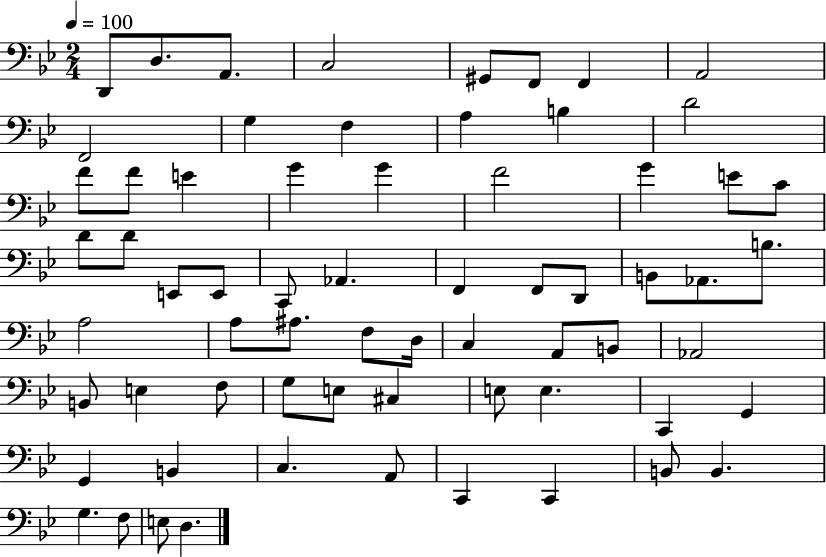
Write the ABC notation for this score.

X:1
T:
M:2/4
L:1/8
Q:1/4=100
K:Bb clef=bass
D,, D,3/2 A,,3/2 | C,4 | ^G,, F,, F,,2 | A,,4 |
F,,4 | G,2 F,2 | A,2 =B,2 | D4 |
F F =E2 | G2 G2 | F4 | G2 =E C |
D D =E,, =E,, | C,, _A,,3 | F,,2 F,, D,, | =B,, _A,,3/2 =B,3/2 |
A,4 | A, ^A,3/2 F, D,/2 | C,2 A,, =B,, | _A,,4 |
=B,, =E,2 F, | G, =E, ^C,2 | =E, =E,3 | C,,2 G,,2 |
G,,2 =B,,2 | C,3 A,, | C,,2 C,,2 | =B,, =B,,3 |
G,3 F, | =E, D,3 |]